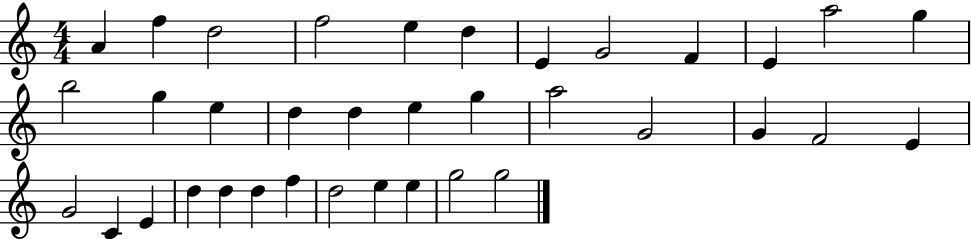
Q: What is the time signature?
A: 4/4